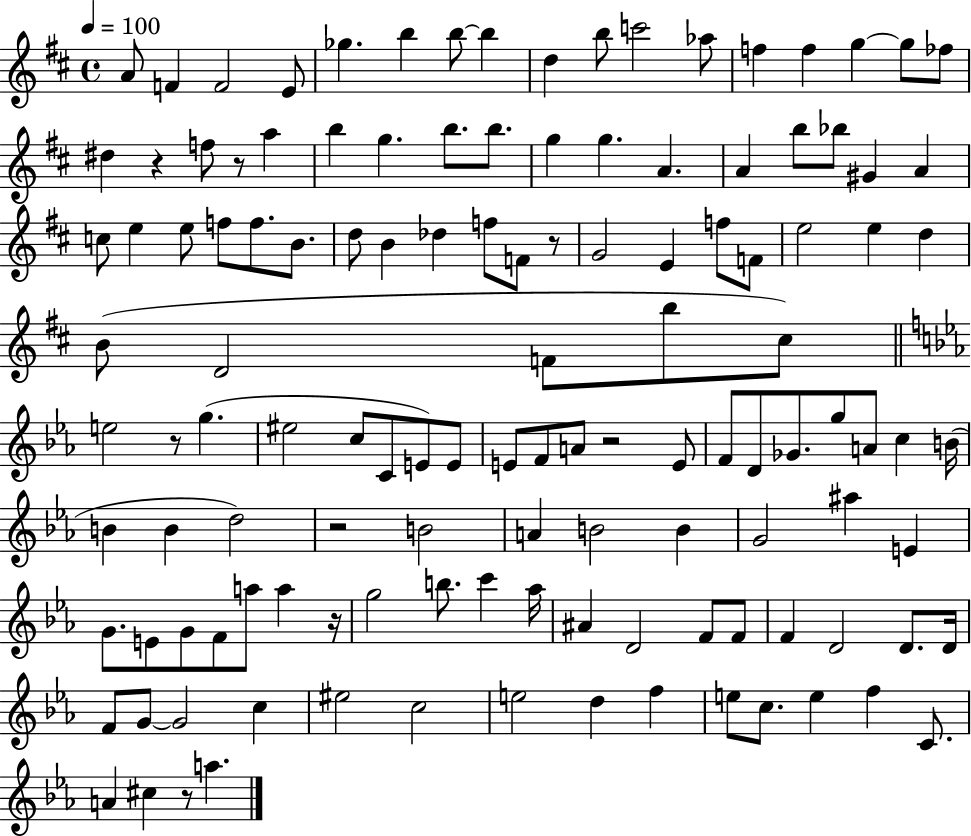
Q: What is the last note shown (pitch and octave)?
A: A5